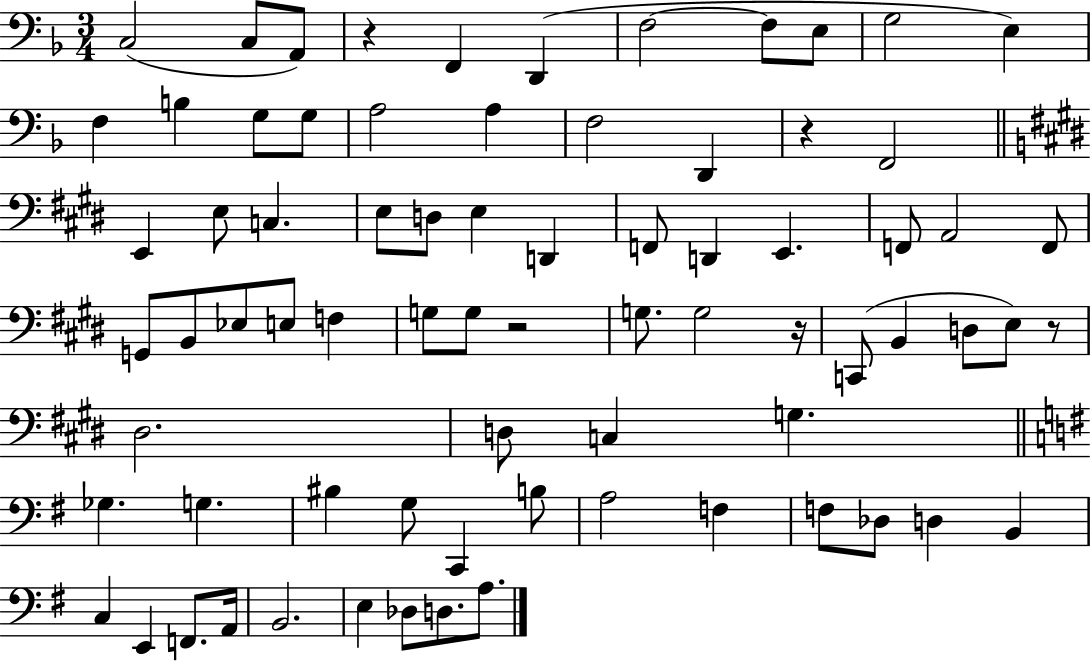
{
  \clef bass
  \numericTimeSignature
  \time 3/4
  \key f \major
  c2( c8 a,8) | r4 f,4 d,4( | f2~ f8 e8 | g2 e4) | \break f4 b4 g8 g8 | a2 a4 | f2 d,4 | r4 f,2 | \break \bar "||" \break \key e \major e,4 e8 c4. | e8 d8 e4 d,4 | f,8 d,4 e,4. | f,8 a,2 f,8 | \break g,8 b,8 ees8 e8 f4 | g8 g8 r2 | g8. g2 r16 | c,8( b,4 d8 e8) r8 | \break dis2. | d8 c4 g4. | \bar "||" \break \key g \major ges4. g4. | bis4 g8 c,4 b8 | a2 f4 | f8 des8 d4 b,4 | \break c4 e,4 f,8. a,16 | b,2. | e4 des8 d8. a8. | \bar "|."
}